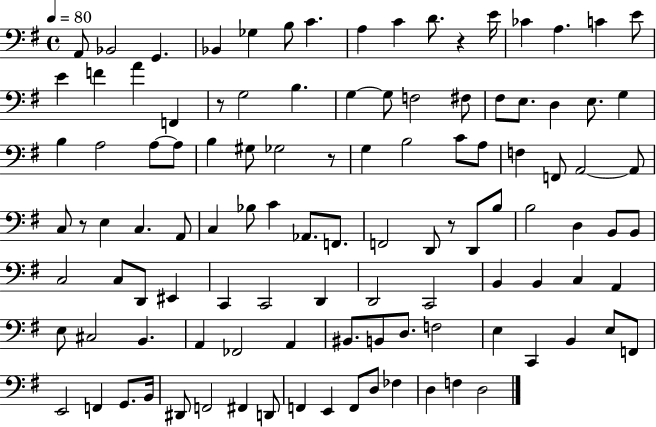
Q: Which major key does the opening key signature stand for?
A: G major